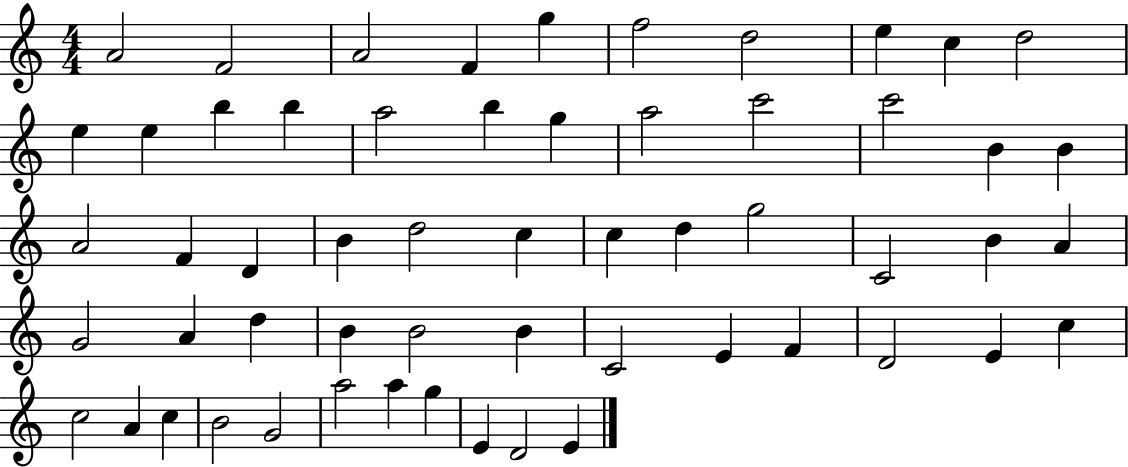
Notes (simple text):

A4/h F4/h A4/h F4/q G5/q F5/h D5/h E5/q C5/q D5/h E5/q E5/q B5/q B5/q A5/h B5/q G5/q A5/h C6/h C6/h B4/q B4/q A4/h F4/q D4/q B4/q D5/h C5/q C5/q D5/q G5/h C4/h B4/q A4/q G4/h A4/q D5/q B4/q B4/h B4/q C4/h E4/q F4/q D4/h E4/q C5/q C5/h A4/q C5/q B4/h G4/h A5/h A5/q G5/q E4/q D4/h E4/q